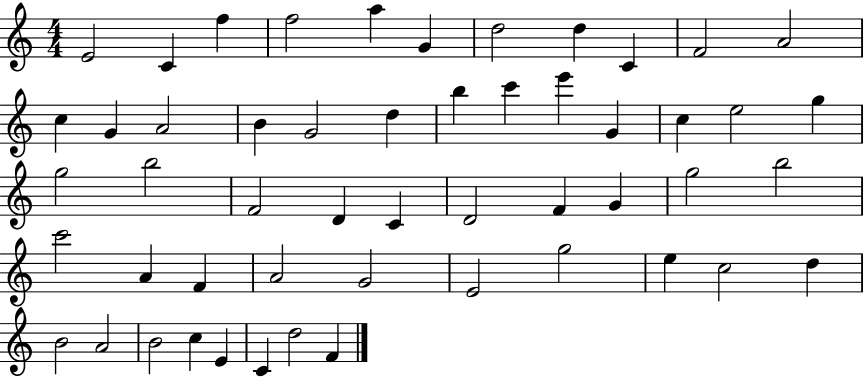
{
  \clef treble
  \numericTimeSignature
  \time 4/4
  \key c \major
  e'2 c'4 f''4 | f''2 a''4 g'4 | d''2 d''4 c'4 | f'2 a'2 | \break c''4 g'4 a'2 | b'4 g'2 d''4 | b''4 c'''4 e'''4 g'4 | c''4 e''2 g''4 | \break g''2 b''2 | f'2 d'4 c'4 | d'2 f'4 g'4 | g''2 b''2 | \break c'''2 a'4 f'4 | a'2 g'2 | e'2 g''2 | e''4 c''2 d''4 | \break b'2 a'2 | b'2 c''4 e'4 | c'4 d''2 f'4 | \bar "|."
}